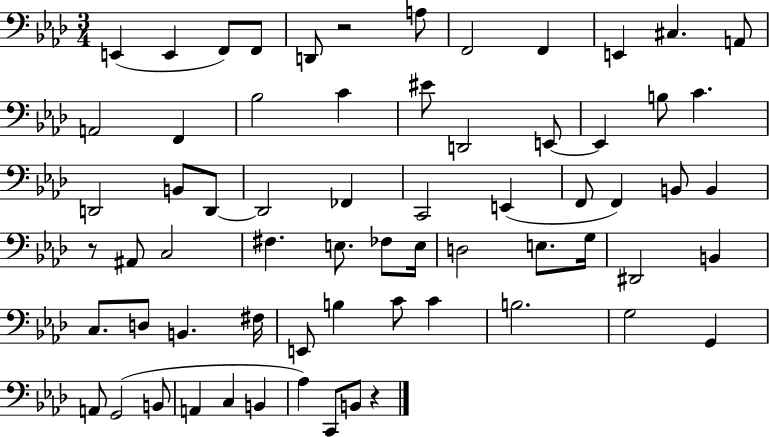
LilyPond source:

{
  \clef bass
  \numericTimeSignature
  \time 3/4
  \key aes \major
  e,4( e,4 f,8) f,8 | d,8 r2 a8 | f,2 f,4 | e,4 cis4. a,8 | \break a,2 f,4 | bes2 c'4 | eis'8 d,2 e,8~ | e,4 b8 c'4. | \break d,2 b,8 d,8~ | d,2 fes,4 | c,2 e,4( | f,8 f,4) b,8 b,4 | \break r8 ais,8 c2 | fis4. e8. fes8 e16 | d2 e8. g16 | dis,2 b,4 | \break c8. d8 b,4. fis16 | e,8 b4 c'8 c'4 | b2. | g2 g,4 | \break a,8 g,2( b,8 | a,4 c4 b,4 | aes4) c,8 b,8 r4 | \bar "|."
}